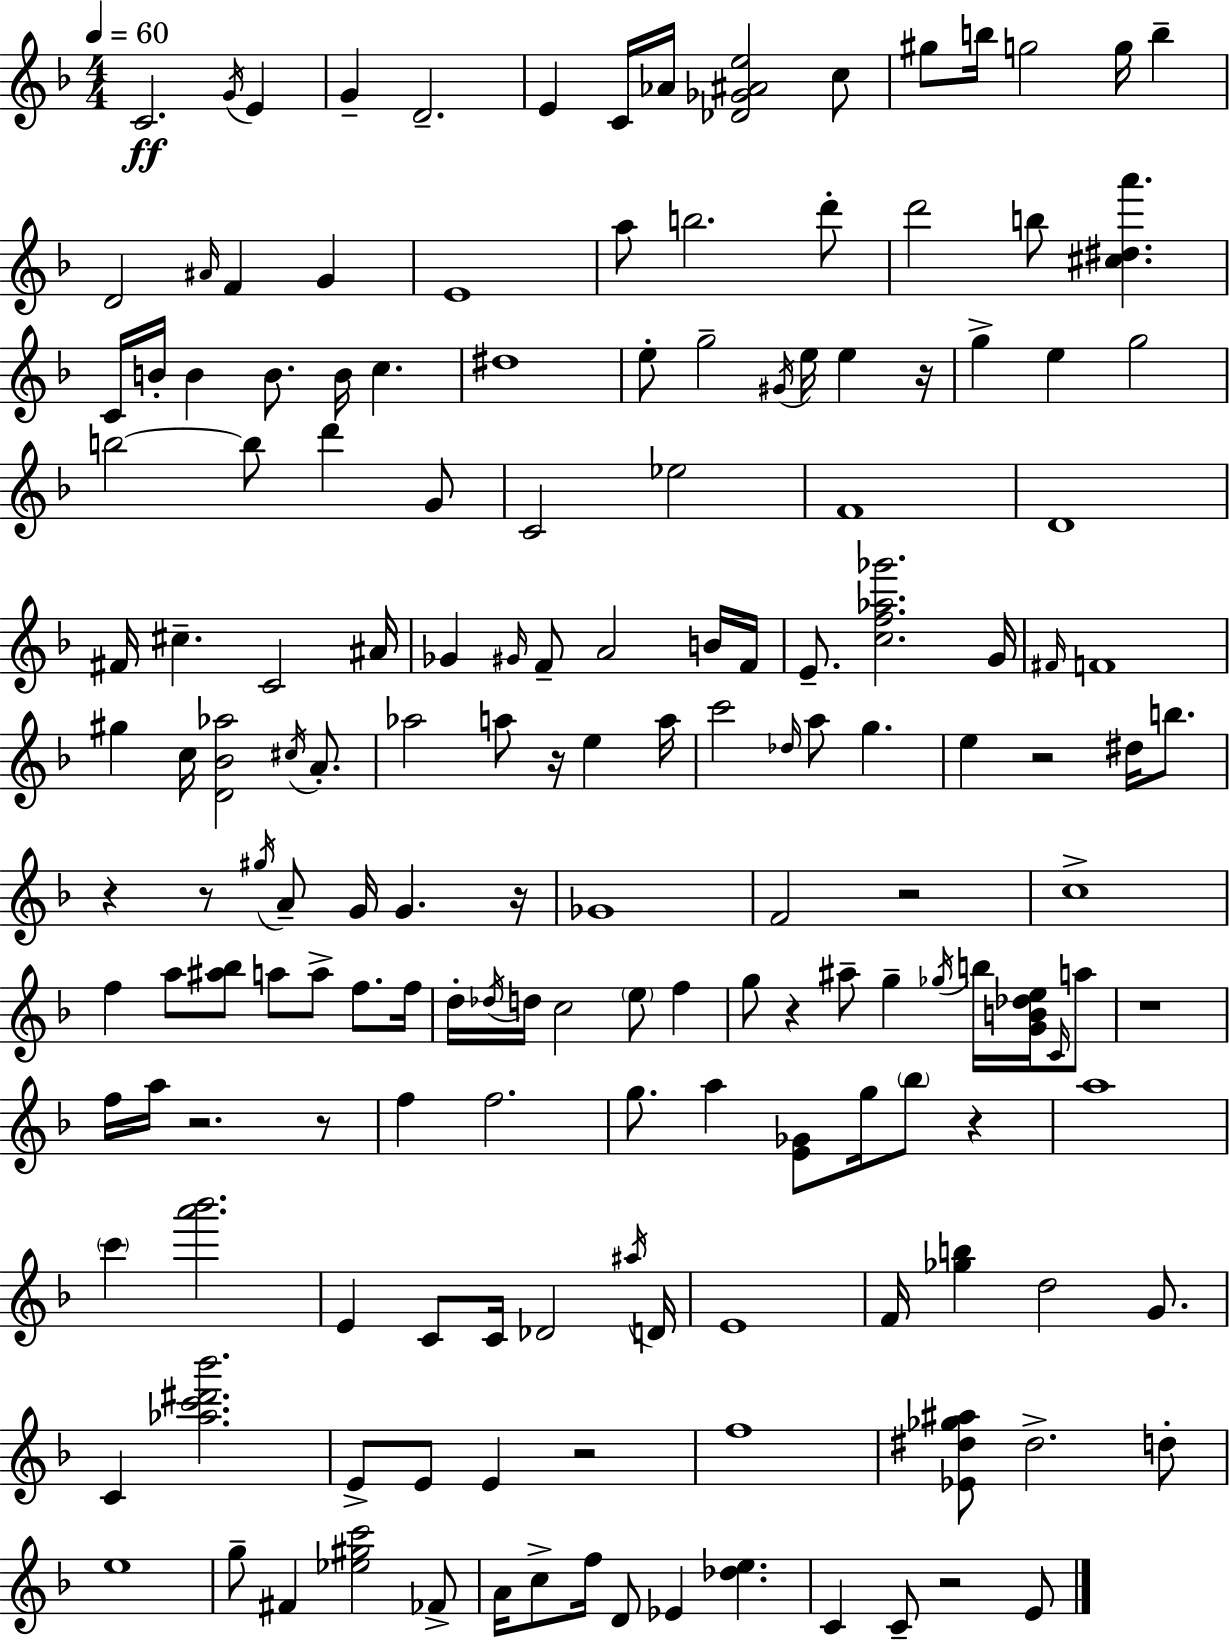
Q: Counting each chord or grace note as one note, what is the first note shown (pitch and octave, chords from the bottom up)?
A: C4